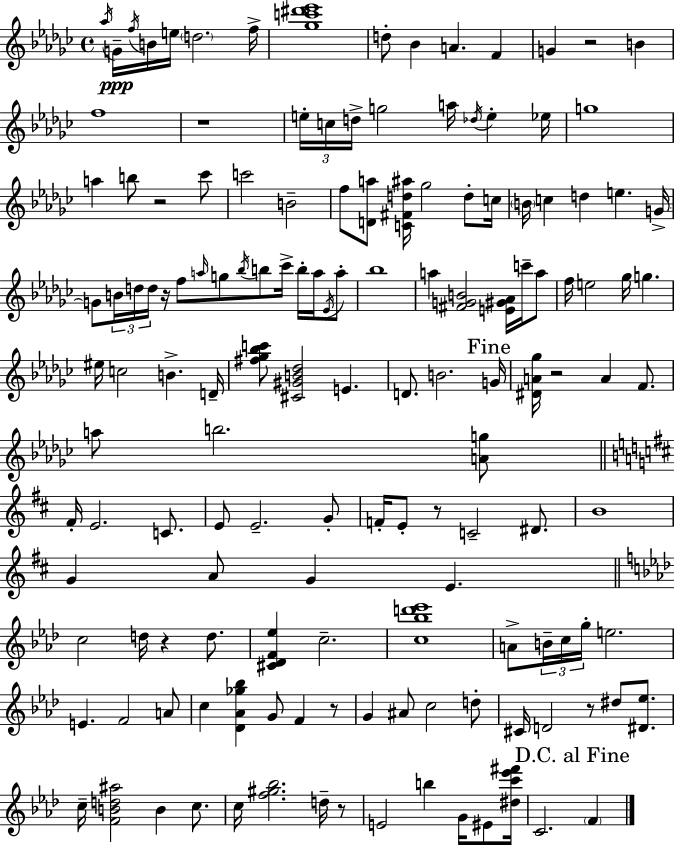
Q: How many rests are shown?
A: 10